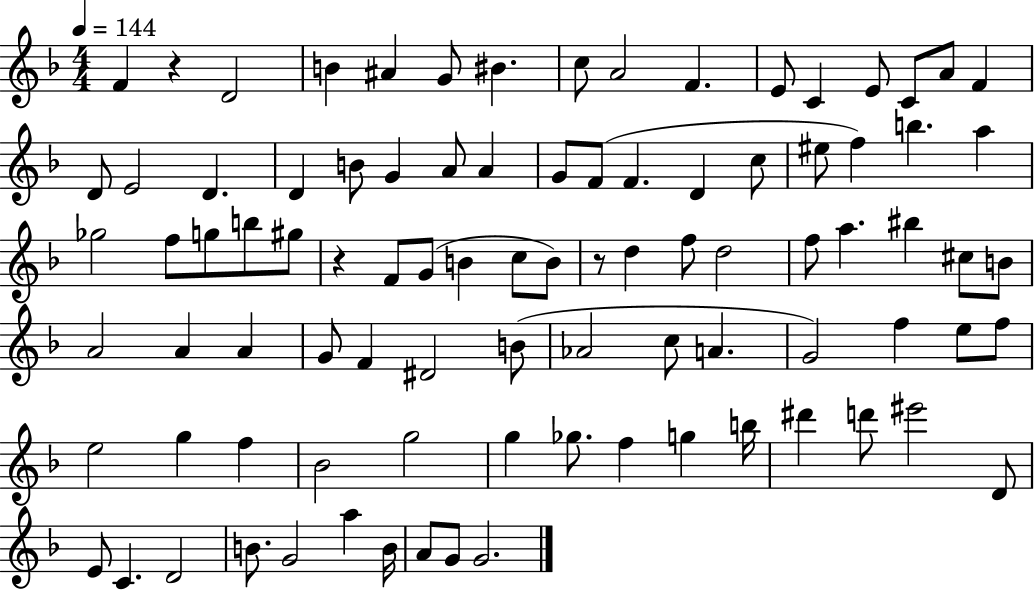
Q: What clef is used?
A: treble